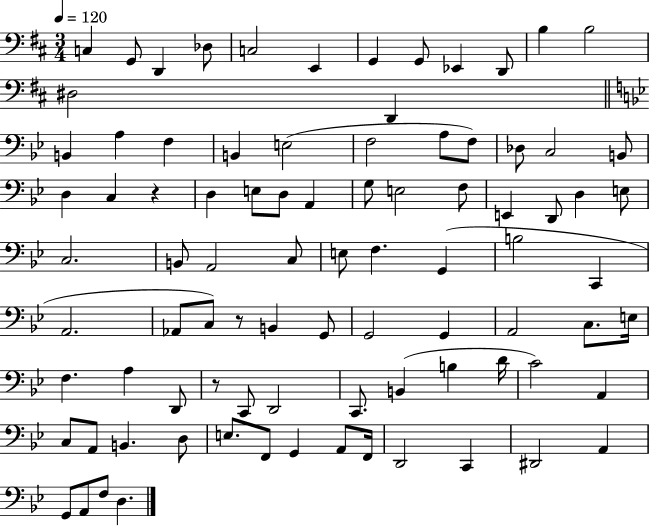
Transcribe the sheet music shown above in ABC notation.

X:1
T:
M:3/4
L:1/8
Q:1/4=120
K:D clef=bass
=C,2 G,, D,,2 _D, | =C,4 E,,2 | G,,2 G,, _E,,2 D,, | B,2 B,4 |
^D,4 =D,,2 ||
K:Gm clef=bass
=B,,2 A,2 F,2 | =B,,2 (=E,4 | F,4 A, F,) | _D, C,4 =B,, |
D,2 C,2 z2 | D,2 =E, D, A,,2 | G, =E,4 F, | =E,,2 D,, D,2 =E, |
C,6 | =B,, A,,4 C, | =E, F,3 (G,,2 | =B,4 C,,2 |
A,,6 | _A,, C,) z =B,,2 G,, | G,,4 G,,2 | A,,4 C,3/2 =E,/2 |
F,3 A,2 D,, | z C,, D,,4 | C,,3/2 (=B,,2 =B,2 D/2 | C4) A,,2 |
C, A,, =B,,3 D, | =E,3/2 F,, G,,2 A,, F,,/2 | D,,4 C,,2 | ^D,,4 A,,2 |
G,, A,, F, D,3 |]